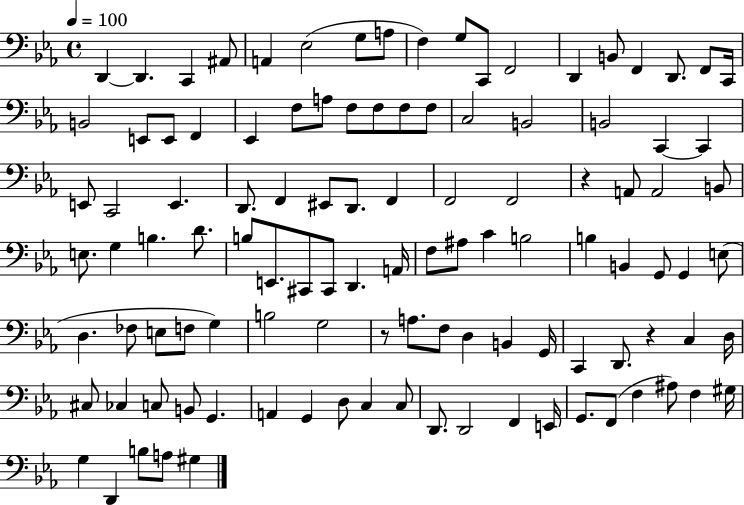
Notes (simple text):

D2/q D2/q. C2/q A#2/e A2/q Eb3/h G3/e A3/e F3/q G3/e C2/e F2/h D2/q B2/e F2/q D2/e. F2/e C2/s B2/h E2/e E2/e F2/q Eb2/q F3/e A3/e F3/e F3/e F3/e F3/e C3/h B2/h B2/h C2/q C2/q E2/e C2/h E2/q. D2/e. F2/q E#2/e D2/e. F2/q F2/h F2/h R/q A2/e A2/h B2/e E3/e. G3/q B3/q. D4/e. B3/e E2/e. C#2/e C#2/e D2/q. A2/s F3/e A#3/e C4/q B3/h B3/q B2/q G2/e G2/q E3/e D3/q. Fb3/e E3/e F3/e G3/q B3/h G3/h R/e A3/e. F3/e D3/q B2/q G2/s C2/q D2/e. R/q C3/q D3/s C#3/e Cb3/q C3/e B2/e G2/q. A2/q G2/q D3/e C3/q C3/e D2/e. D2/h F2/q E2/s G2/e. F2/e F3/q A#3/e F3/q G#3/s G3/q D2/q B3/e A3/e G#3/q